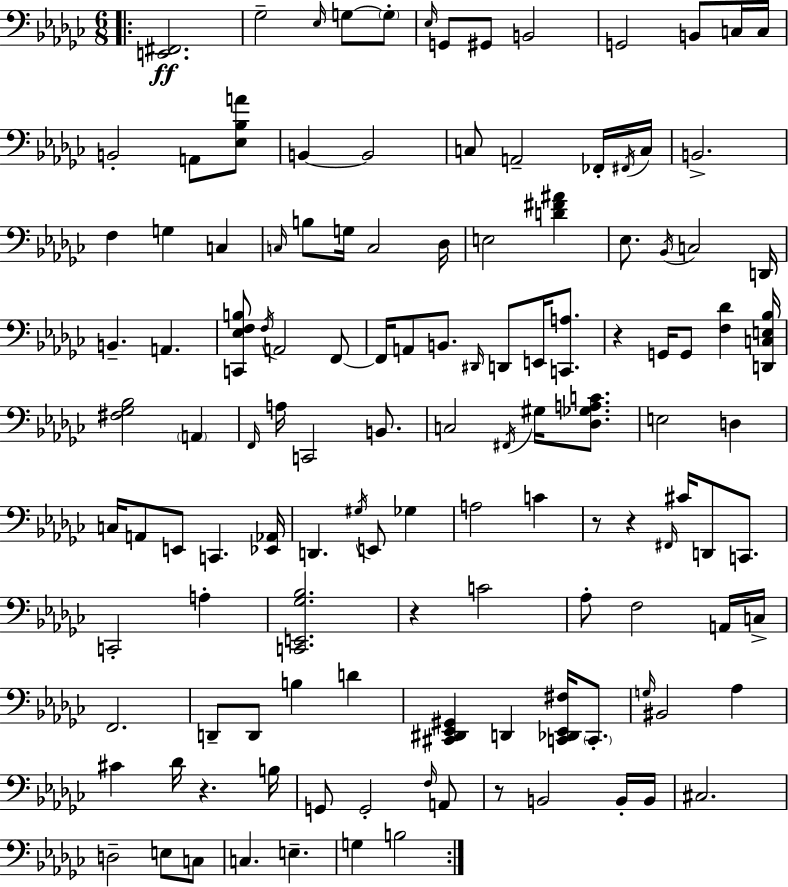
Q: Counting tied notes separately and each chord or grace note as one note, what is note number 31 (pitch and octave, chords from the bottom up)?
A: C3